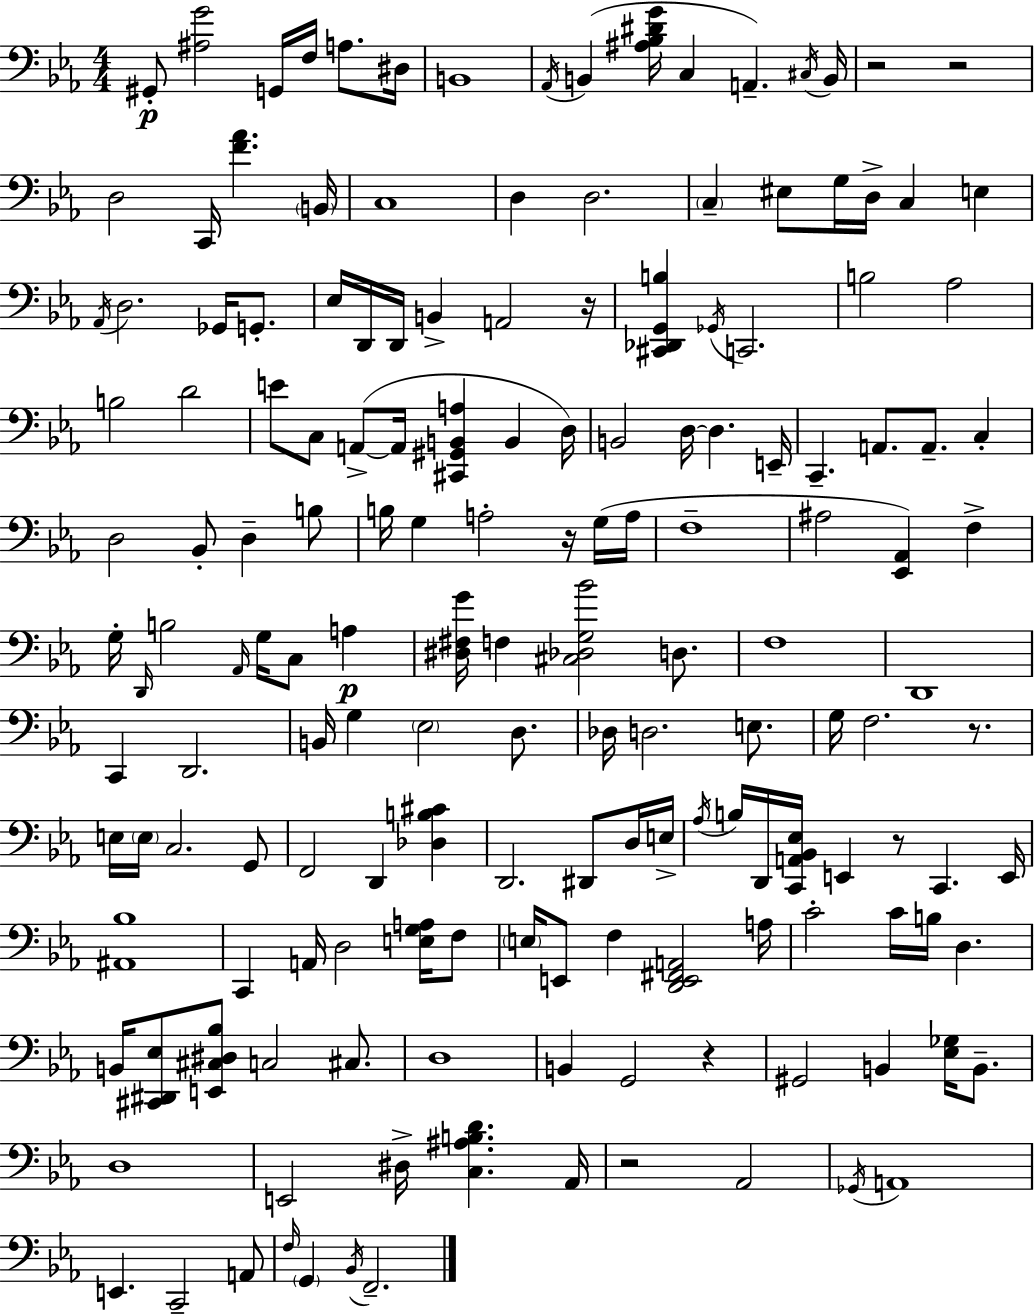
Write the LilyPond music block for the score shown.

{
  \clef bass
  \numericTimeSignature
  \time 4/4
  \key ees \major
  gis,8-.\p <ais g'>2 g,16 f16 a8. dis16 | b,1 | \acciaccatura { aes,16 }( b,4 <ais bes dis' g'>16 c4 a,4.--) \acciaccatura { cis16 } b,16 | r2 r2 | \break d2 c,16 <f' aes'>4. \parenthesize b,16 | c1 | d4 d2. | \parenthesize c4-- eis8 g16 d16-> c4 e4 | \break \acciaccatura { aes,16 } d2. ges,16 g,8.-. | ees16 d,16 d,16 b,4-> a,2 r16 | <cis, des, g, b>4 \acciaccatura { ges,16 } c,2. | b2 aes2 | \break b2 d'2 | e'8 c8 a,8->~( a,16 <cis, gis, b, a>4 b,4 d16) | b,2 d16~ d4. e,16-- | c,4.-- a,8. a,8.-- c4-. | \break d2 bes,8-. d4-- b8 | b16 g4 a2-. r16 g16( a16 | f1-- | ais2 <ees, aes,>4) f4-> | \break g16-. \grace { d,16 } b2 \grace { aes,16 } g16 c8 a4\p | <dis fis g'>16 f4 <cis des g bes'>2 d8. | f1 | d,1 | \break c,4 d,2. | b,16 g4 \parenthesize ees2 d8. | des16 d2. e8. | g16 f2. r8. | \break e16 \parenthesize e16 c2. g,8 | f,2 d,4 <des b cis'>4 | d,2. dis,8 d16 e16-> | \acciaccatura { aes16 } b16 d,16 <c, a, bes, ees>16 e,4 r8 c,4. e,16 | \break <ais, bes>1 | c,4 a,16 d2 <e g a>16 f8 | \parenthesize e16 e,8 f4 <d, e, fis, a,>2 a16 | c'2-. c'16 b16 d4. | \break b,16 <cis, dis, ees>8 <e, cis dis bes>8 c2 cis8. | d1 | b,4 g,2 r4 | gis,2 b,4 <ees ges>16 b,8.-- | \break d1 | e,2 dis16-> <c ais b d'>4. aes,16 | r2 aes,2 | \acciaccatura { ges,16 } a,1 | \break e,4. c,2-- a,8 | \grace { f16 } \parenthesize g,4 \acciaccatura { bes,16 } f,2.-- | \bar "|."
}